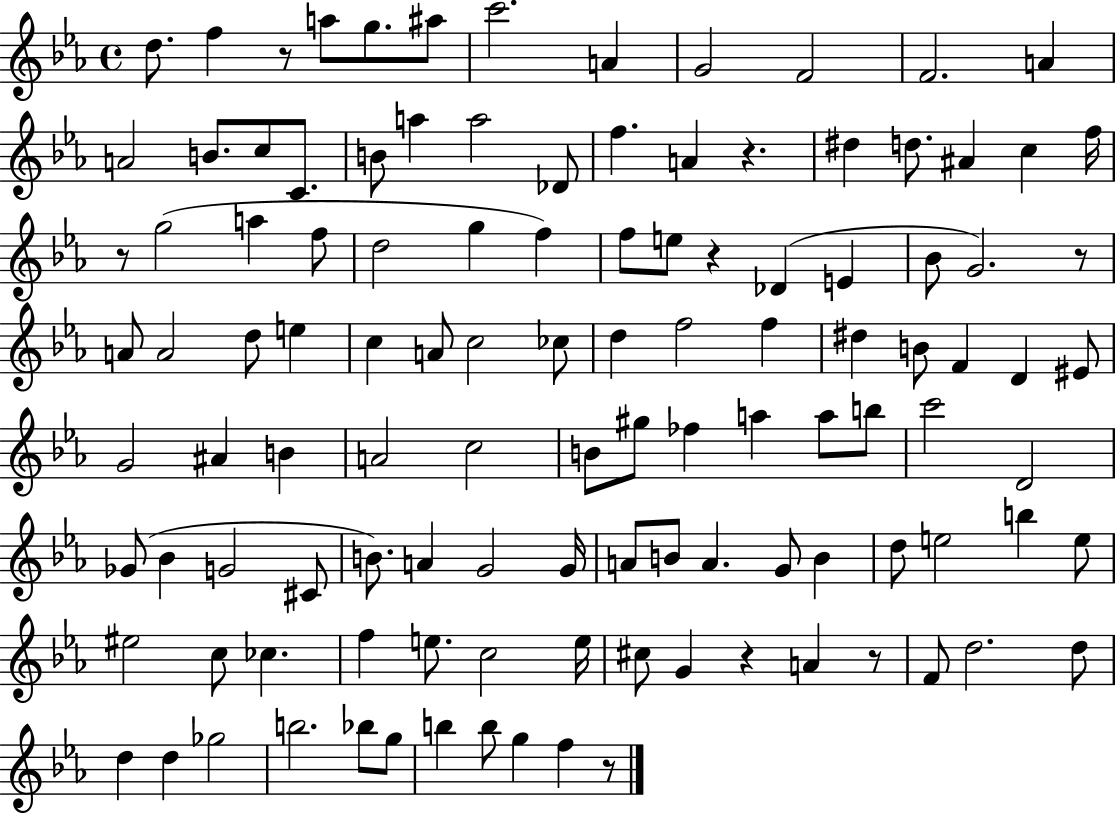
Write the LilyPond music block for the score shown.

{
  \clef treble
  \time 4/4
  \defaultTimeSignature
  \key ees \major
  d''8. f''4 r8 a''8 g''8. ais''8 | c'''2. a'4 | g'2 f'2 | f'2. a'4 | \break a'2 b'8. c''8 c'8. | b'8 a''4 a''2 des'8 | f''4. a'4 r4. | dis''4 d''8. ais'4 c''4 f''16 | \break r8 g''2( a''4 f''8 | d''2 g''4 f''4) | f''8 e''8 r4 des'4( e'4 | bes'8 g'2.) r8 | \break a'8 a'2 d''8 e''4 | c''4 a'8 c''2 ces''8 | d''4 f''2 f''4 | dis''4 b'8 f'4 d'4 eis'8 | \break g'2 ais'4 b'4 | a'2 c''2 | b'8 gis''8 fes''4 a''4 a''8 b''8 | c'''2 d'2 | \break ges'8( bes'4 g'2 cis'8 | b'8.) a'4 g'2 g'16 | a'8 b'8 a'4. g'8 b'4 | d''8 e''2 b''4 e''8 | \break eis''2 c''8 ces''4. | f''4 e''8. c''2 e''16 | cis''8 g'4 r4 a'4 r8 | f'8 d''2. d''8 | \break d''4 d''4 ges''2 | b''2. bes''8 g''8 | b''4 b''8 g''4 f''4 r8 | \bar "|."
}